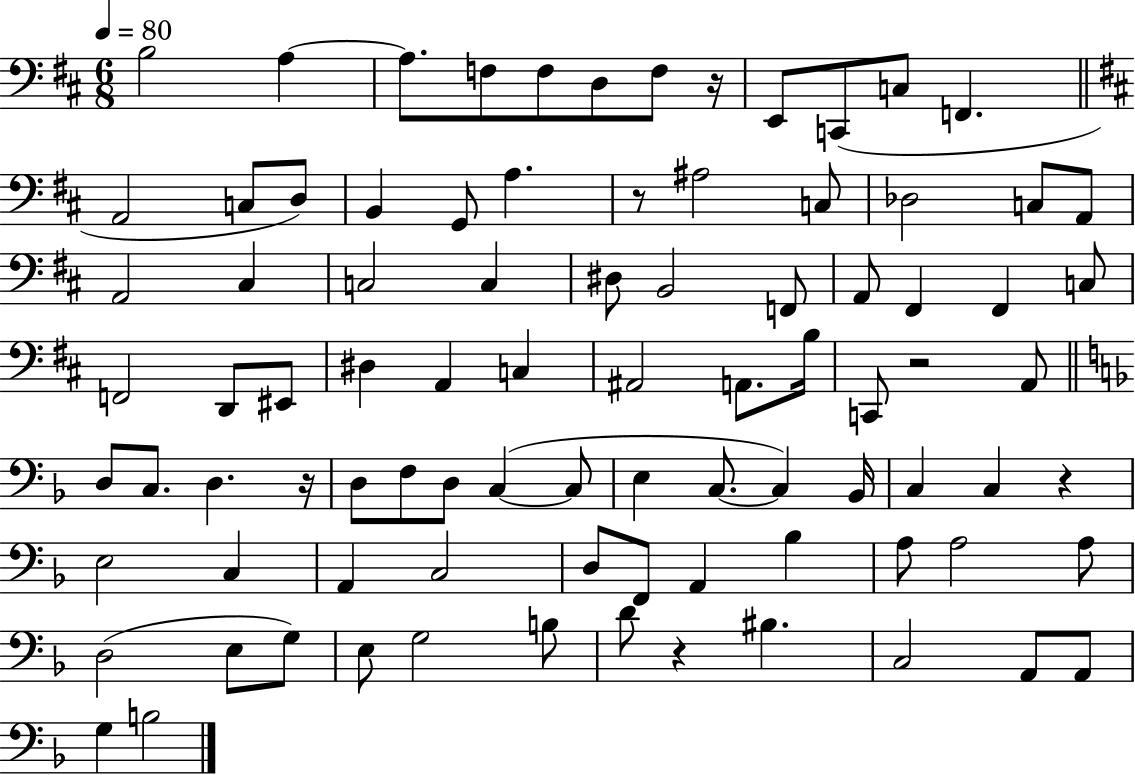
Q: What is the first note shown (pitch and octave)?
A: B3